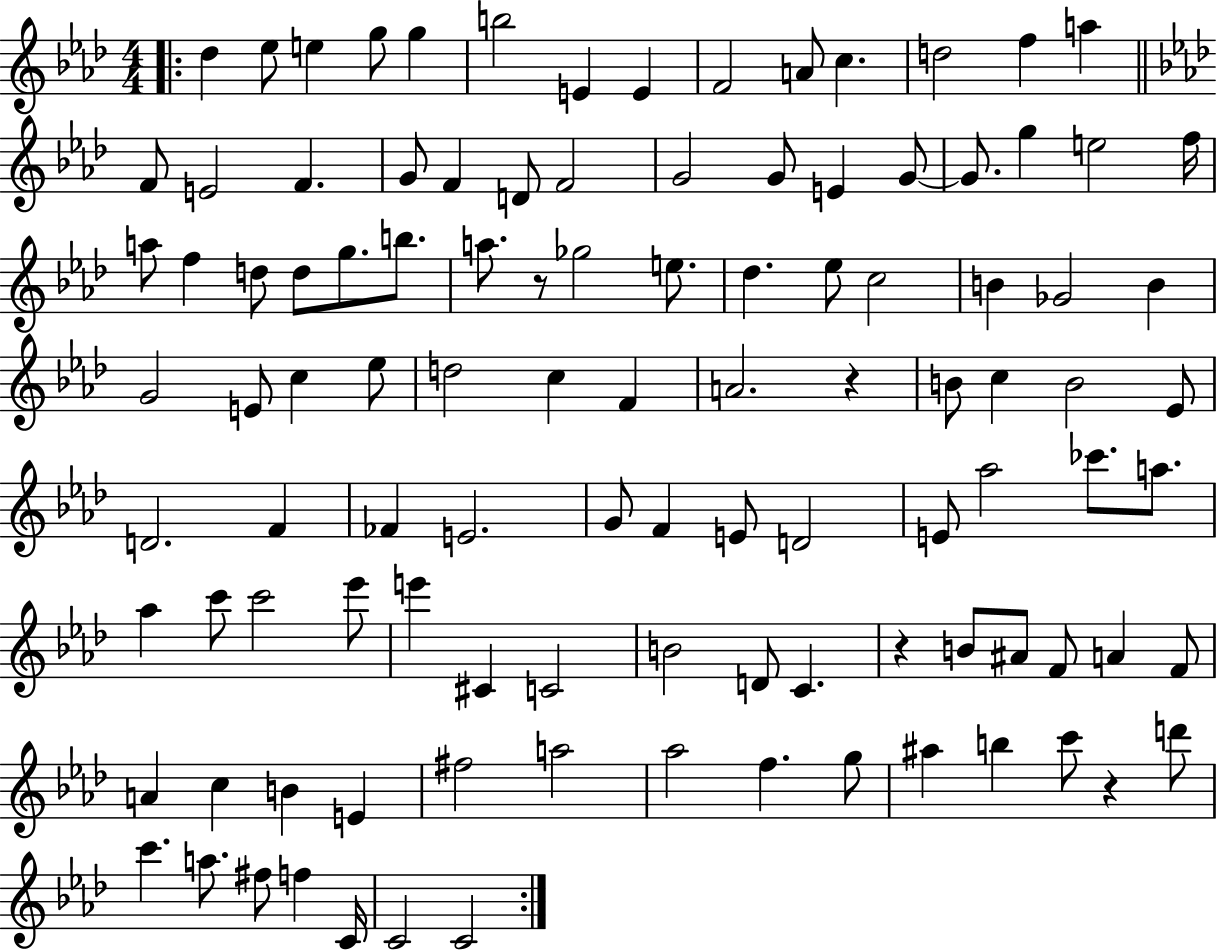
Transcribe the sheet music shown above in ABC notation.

X:1
T:
M:4/4
L:1/8
K:Ab
|: d2 e =e2 g g2 | =b4 =E2 =E2 | F4 =A c3 | =d4 f2 =a2 ||
K:Ab
F =E4 F3 | G F2 =D F4 | G4 G =E2 G- | G3/2 g2 =e4 f/2 |
=a f2 =d =d g3/2 =b3/2 | =a3/2 z _g4 =e3/2 | d3 e c4 | =B2 _G4 =B2 |
G4 =E c2 _e | =d4 c2 F2 | =A6 z2 | =B c2 =B4 E |
=D6 F2 | _F2 =E6 | G F2 =E =D4 | =E a4 _c'3/2 =a3/2 |
a2 c' c'4 e' | =e'2 ^C2 =C4 | =B4 =D C3 | z2 =B ^A F =A2 F |
=A2 c2 =B2 =E2 | ^f4 =a4 | a4 f3 g | ^a2 =b2 c' z2 =d' |
c'3 =a3/2 ^f =f2 C/2 | C4 C4 :|